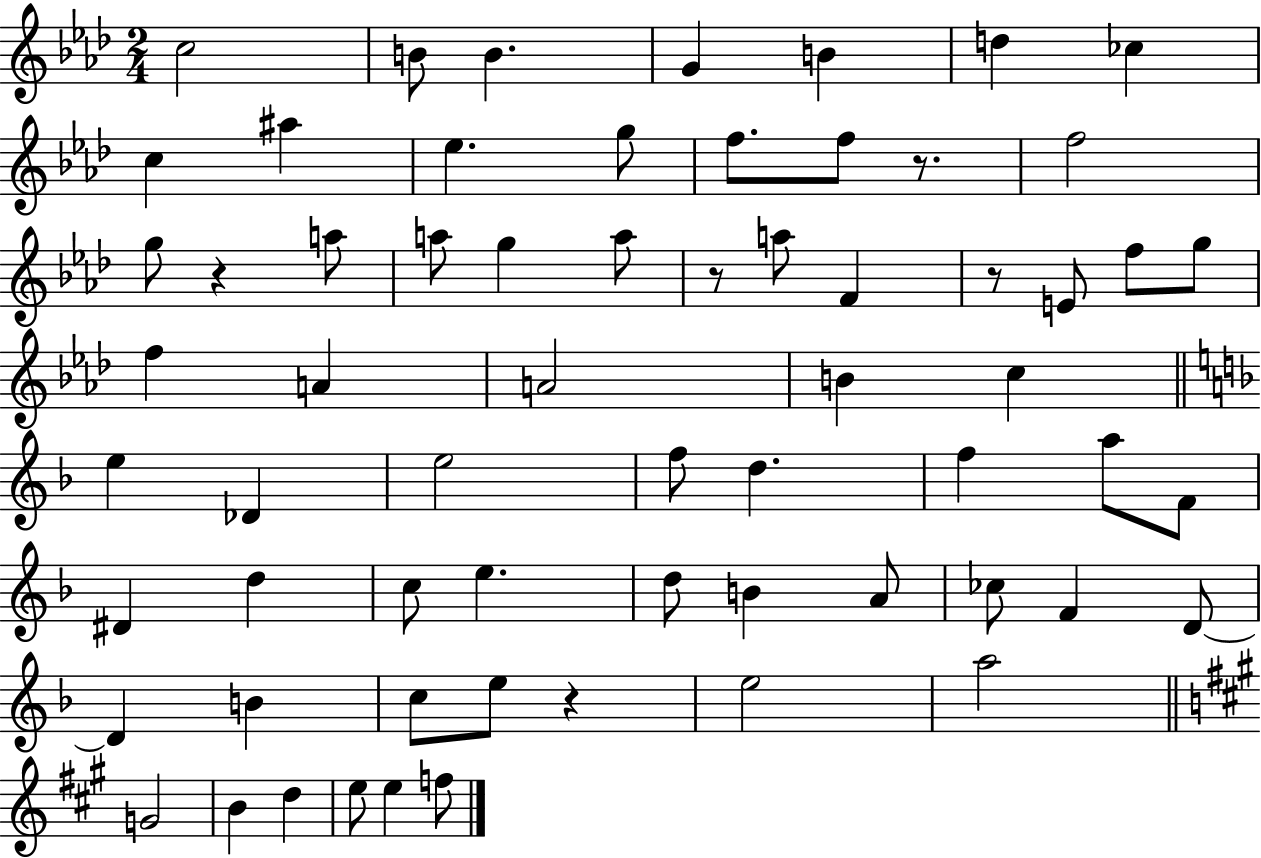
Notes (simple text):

C5/h B4/e B4/q. G4/q B4/q D5/q Cb5/q C5/q A#5/q Eb5/q. G5/e F5/e. F5/e R/e. F5/h G5/e R/q A5/e A5/e G5/q A5/e R/e A5/e F4/q R/e E4/e F5/e G5/e F5/q A4/q A4/h B4/q C5/q E5/q Db4/q E5/h F5/e D5/q. F5/q A5/e F4/e D#4/q D5/q C5/e E5/q. D5/e B4/q A4/e Cb5/e F4/q D4/e D4/q B4/q C5/e E5/e R/q E5/h A5/h G4/h B4/q D5/q E5/e E5/q F5/e